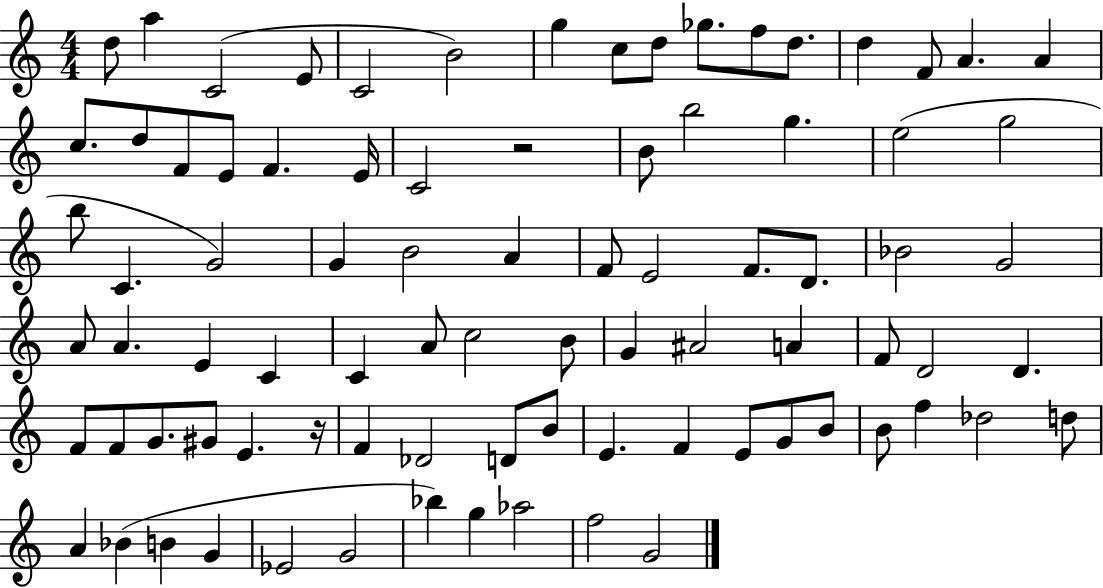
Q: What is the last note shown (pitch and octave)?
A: G4